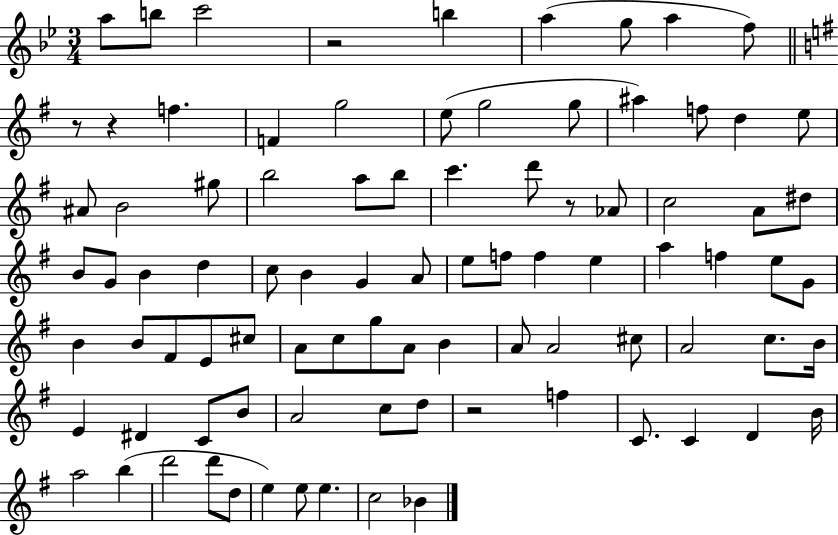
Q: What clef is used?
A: treble